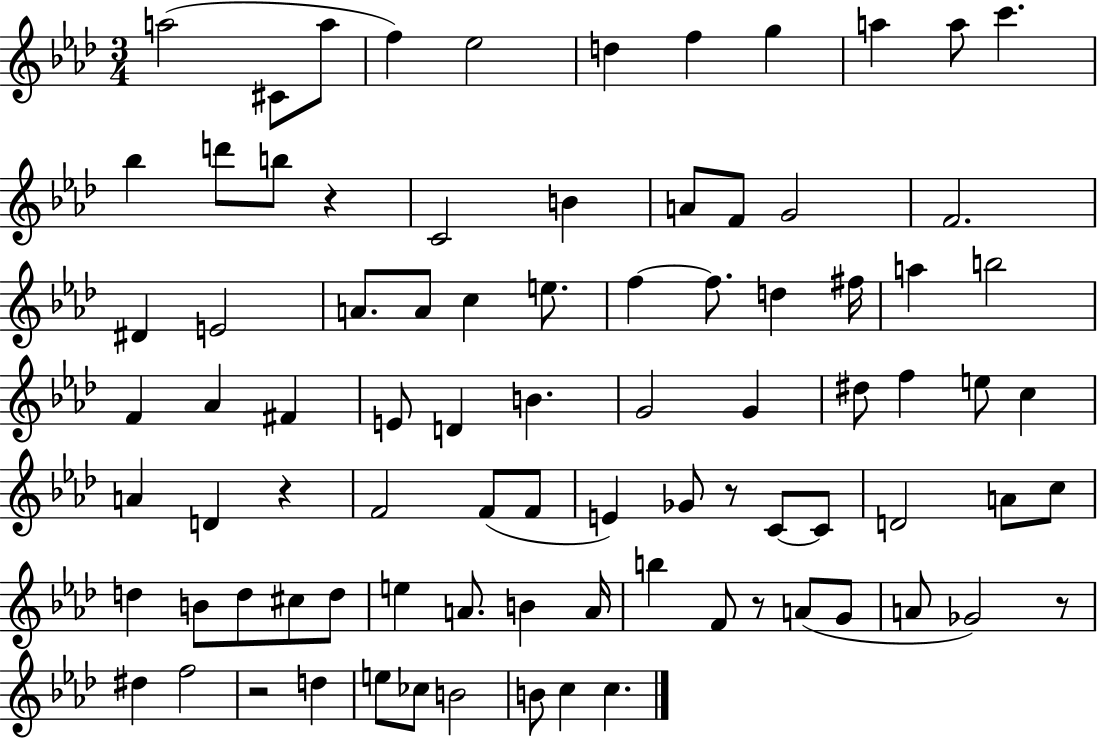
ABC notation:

X:1
T:
M:3/4
L:1/8
K:Ab
(=a4 ^C =a | f2) e4 | =d2 f2 g2 | =a2 =a c'3 |
b2 =d' =b z2 | C4 =B2 | =A F G4 | F6 |
^D2 =E4 | =A3/2 =A c2 =e3/2 | f2- f3/2 =d2 ^f/2 | =a2 =b4 |
F2 A2 ^F2 | =E =D2 =B3 | G4 G2 | ^d f2 =e c2 |
=A2 =D2 z2 | F4 (F F | =E2) _G z C- C | =D4 =A c |
=d2 =B =d ^c =d | =e2 =A3/2 =B2 =A/2 | =b2 F z (=A G | =A _G4) z |
^d2 f4 | z4 =d2 | =e _c =B4 | =B c2 c3 |]